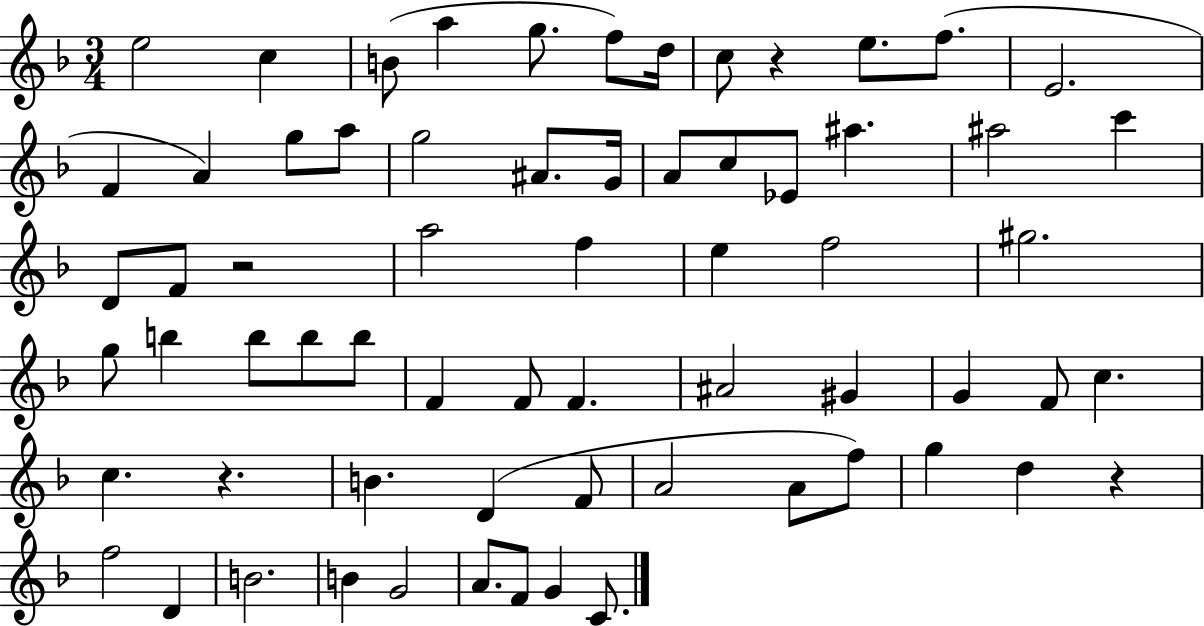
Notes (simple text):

E5/h C5/q B4/e A5/q G5/e. F5/e D5/s C5/e R/q E5/e. F5/e. E4/h. F4/q A4/q G5/e A5/e G5/h A#4/e. G4/s A4/e C5/e Eb4/e A#5/q. A#5/h C6/q D4/e F4/e R/h A5/h F5/q E5/q F5/h G#5/h. G5/e B5/q B5/e B5/e B5/e F4/q F4/e F4/q. A#4/h G#4/q G4/q F4/e C5/q. C5/q. R/q. B4/q. D4/q F4/e A4/h A4/e F5/e G5/q D5/q R/q F5/h D4/q B4/h. B4/q G4/h A4/e. F4/e G4/q C4/e.